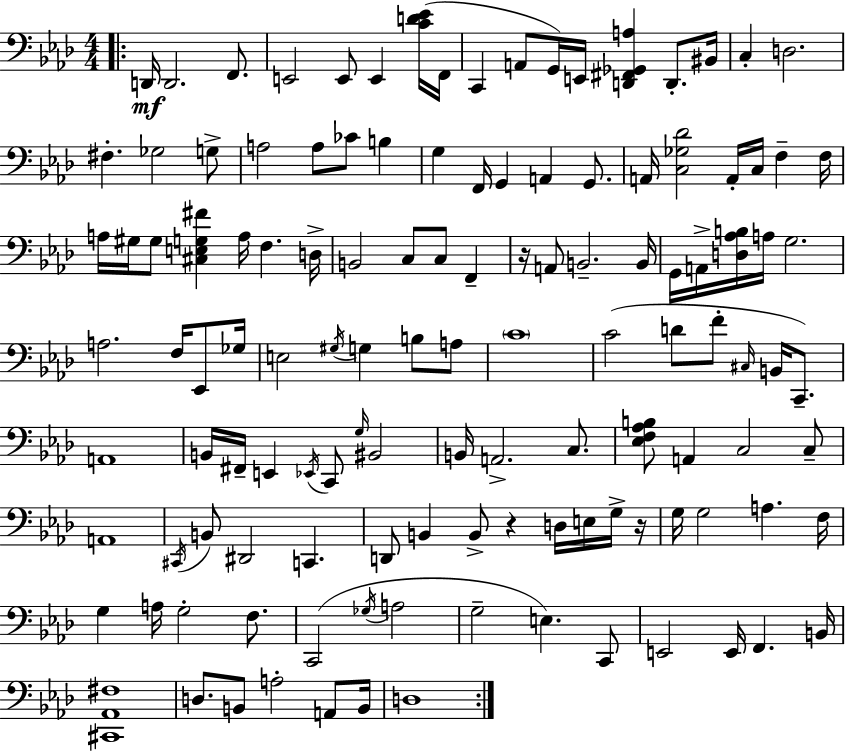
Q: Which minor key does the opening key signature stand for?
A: F minor